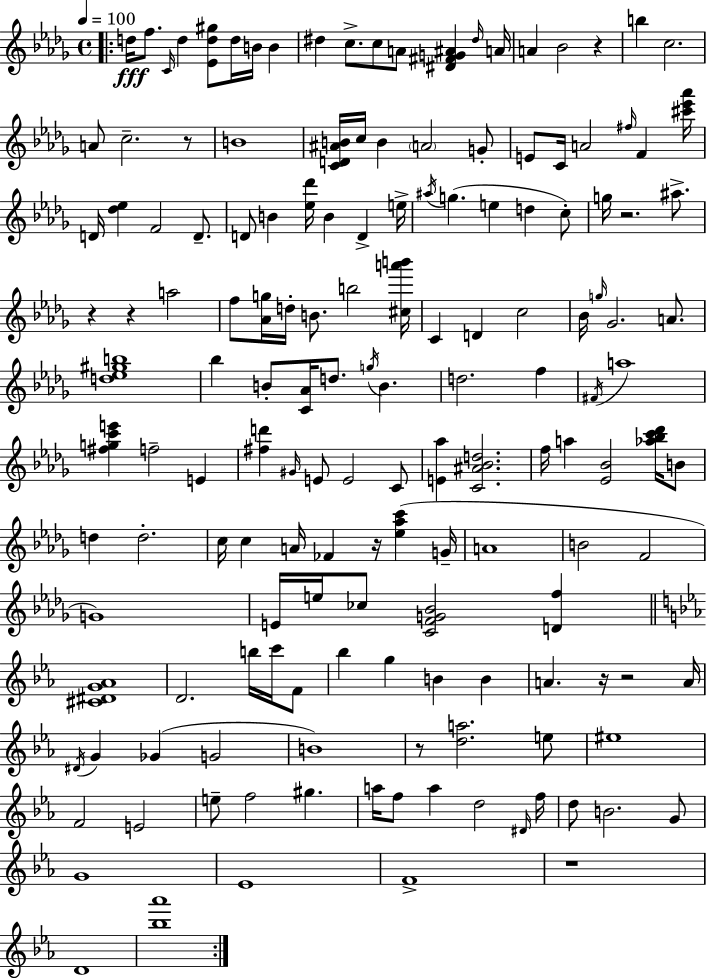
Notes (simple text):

D5/s F5/e. {C4/s} D5/q [Eb4,D5,G#5]/e D5/s B4/s B4/q D#5/q C5/e. C5/e A4/e [D#4,F#4,G4,A#4]/q {D#5/s} A4/s A4/q Bb4/h R/q B5/q C5/h. A4/e C5/h. R/e B4/w [C4,D4,A#4,B4]/s C5/s B4/q A4/h G4/e E4/e C4/s A4/h {F#5/s} F4/q [C#6,Eb6,Ab6]/s D4/s [Db5,Eb5]/q F4/h D4/e. D4/e B4/q [Eb5,Db6]/s B4/q D4/q E5/s {A#5/s} G5/q. E5/q D5/q C5/e G5/s R/h. A#5/e. R/q R/q A5/h F5/e [Ab4,G5]/s D5/s B4/e. B5/h [C#5,A6,B6]/s C4/q D4/q C5/h Bb4/s {G5/s} Gb4/h. A4/e. [D5,Eb5,G#5,B5]/w Bb5/q B4/e [C4,Ab4]/s D5/e. {G5/s} B4/q. D5/h. F5/q {F#4/s} A5/w [F#5,G5,C6,E6]/q F5/h E4/q [F#5,D6]/q {G#4/s} E4/e E4/h C4/e [E4,Ab5]/q [C4,A#4,Bb4,D5]/h. F5/s A5/q [Eb4,Bb4]/h [Ab5,Bb5,C6,Db6]/s B4/e D5/q D5/h. C5/s C5/q A4/s Fb4/q R/s [Eb5,Ab5,C6]/q G4/s A4/w B4/h F4/h G4/w E4/s E5/s Cb5/e [C4,F4,G4,Bb4]/h [D4,F5]/q [C#4,D#4,G4,Ab4]/w D4/h. B5/s C6/s F4/e Bb5/q G5/q B4/q B4/q A4/q. R/s R/h A4/s {D#4/s} G4/q Gb4/q G4/h B4/w R/e [D5,A5]/h. E5/e E#5/w F4/h E4/h E5/e F5/h G#5/q. A5/s F5/e A5/q D5/h {D#4/s} F5/s D5/e B4/h. G4/e G4/w Eb4/w F4/w R/w D4/w [Bb5,Ab6]/w